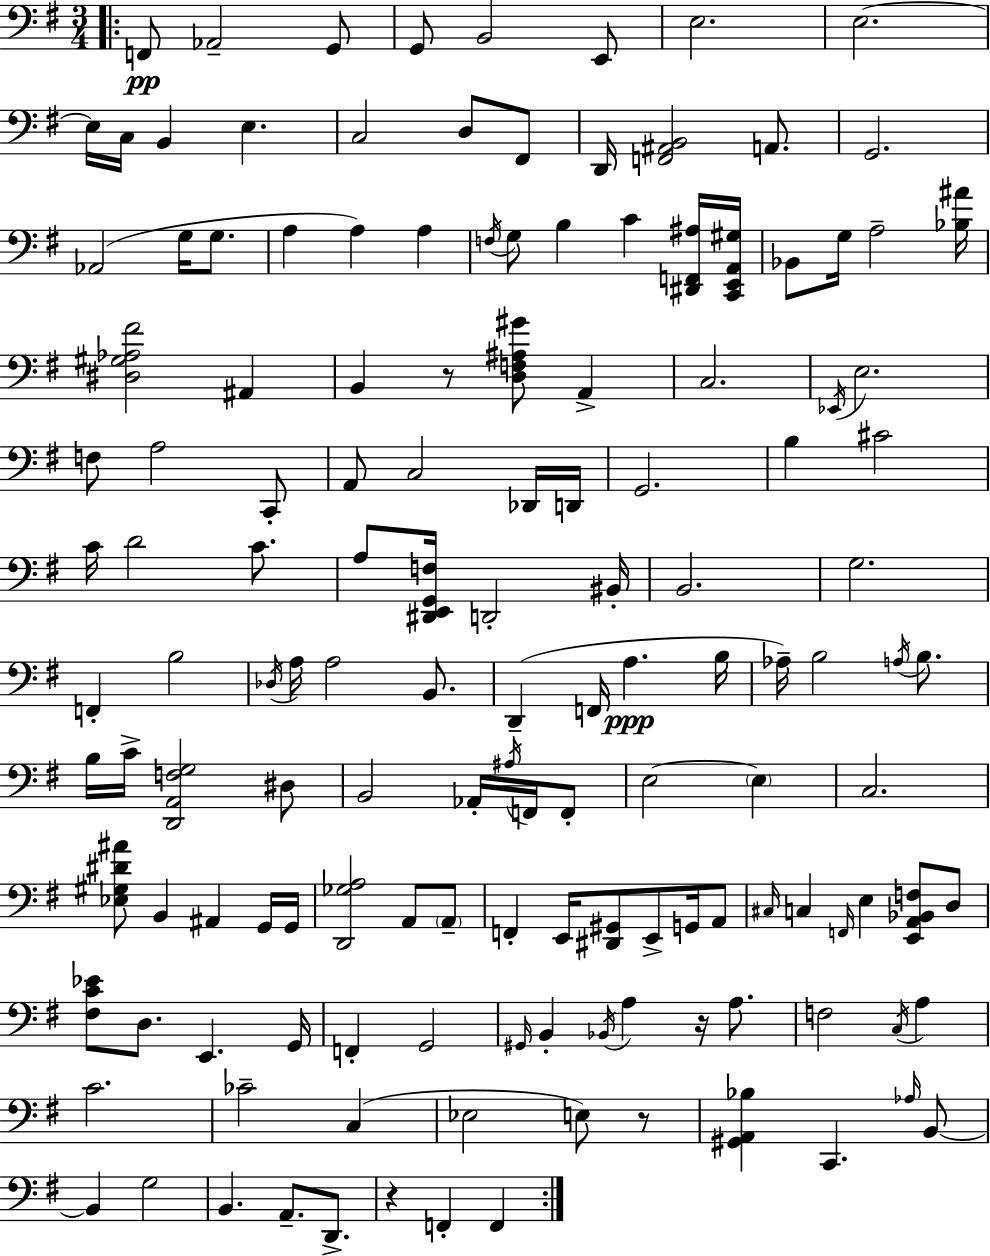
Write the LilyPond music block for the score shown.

{
  \clef bass
  \numericTimeSignature
  \time 3/4
  \key e \minor
  \repeat volta 2 { \bar ".|:" f,8\pp aes,2-- g,8 | g,8 b,2 e,8 | e2. | e2.~ | \break e16 c16 b,4 e4. | c2 d8 fis,8 | d,16 <f, ais, b,>2 a,8. | g,2. | \break aes,2( g16 g8. | a4 a4) a4 | \acciaccatura { f16 } g8 b4 c'4 <dis, f, ais>16 <c, e, a, gis>16 | bes,8 g16 a2-- <bes ais'>16 | \break <dis gis aes fis'>2 ais,4 | b,4 r8 <d f ais gis'>8 a,4-> | c2. | \acciaccatura { ees,16 } e2. | \break f8 a2 c,8-. | a,8 c2 des,16 d,16 | g,2. | b4 cis'2 | \break c'16 d'2 c'8. | a8 <dis, e, g, f>16 d,2-. bis,16-. | b,2. | g2. | \break f,4-. b2 | \acciaccatura { des16 } a16 a2 b,8. | d,4--( f,16 a4.\ppp b16 | aes16--) b2 \acciaccatura { a16 } b8. | \break b16 c'16-> <d, a, f g>2 dis8 | b,2 aes,16-. \acciaccatura { ais16 } f,16 f,8-. | e2~ \parenthesize e4 | c2. | \break <ees gis dis' ais'>8 b,4 ais,4 g,16 g,16 | <d, ges a>2 a,8 \parenthesize a,8-- | f,4-. e,16 <dis, gis,>8 e,8-> g,16 a,8 | \grace { cis16 } c4 \grace { f,16 } e4 <e, a, bes, f>8 d8 | \break <fis c' ees'>8 d8. e,4. g,16 | f,4-. g,2 | \grace { gis,16 } b,4-. \acciaccatura { bes,16 } a4 r16 a8. | f2 \acciaccatura { c16 } a4 | \break c'2. | ces'2-- c4( | ees2 e8) r8 | <gis, a, bes>4 c,4. \grace { aes16 } b,8~ | \break b,4 g2 | b,4. a,8.-- d,8.-> | r4 f,4-. f,4 | }
}